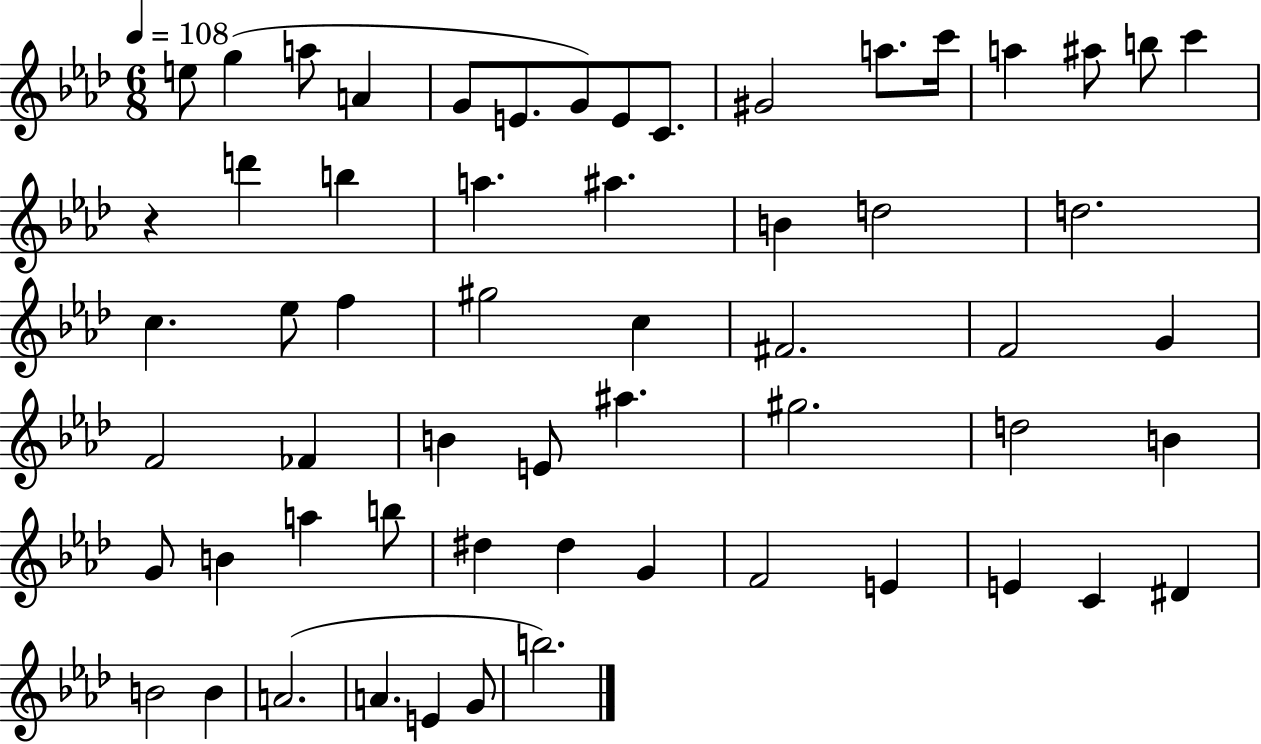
{
  \clef treble
  \numericTimeSignature
  \time 6/8
  \key aes \major
  \tempo 4 = 108
  e''8 g''4( a''8 a'4 | g'8 e'8. g'8) e'8 c'8. | gis'2 a''8. c'''16 | a''4 ais''8 b''8 c'''4 | \break r4 d'''4 b''4 | a''4. ais''4. | b'4 d''2 | d''2. | \break c''4. ees''8 f''4 | gis''2 c''4 | fis'2. | f'2 g'4 | \break f'2 fes'4 | b'4 e'8 ais''4. | gis''2. | d''2 b'4 | \break g'8 b'4 a''4 b''8 | dis''4 dis''4 g'4 | f'2 e'4 | e'4 c'4 dis'4 | \break b'2 b'4 | a'2.( | a'4. e'4 g'8 | b''2.) | \break \bar "|."
}